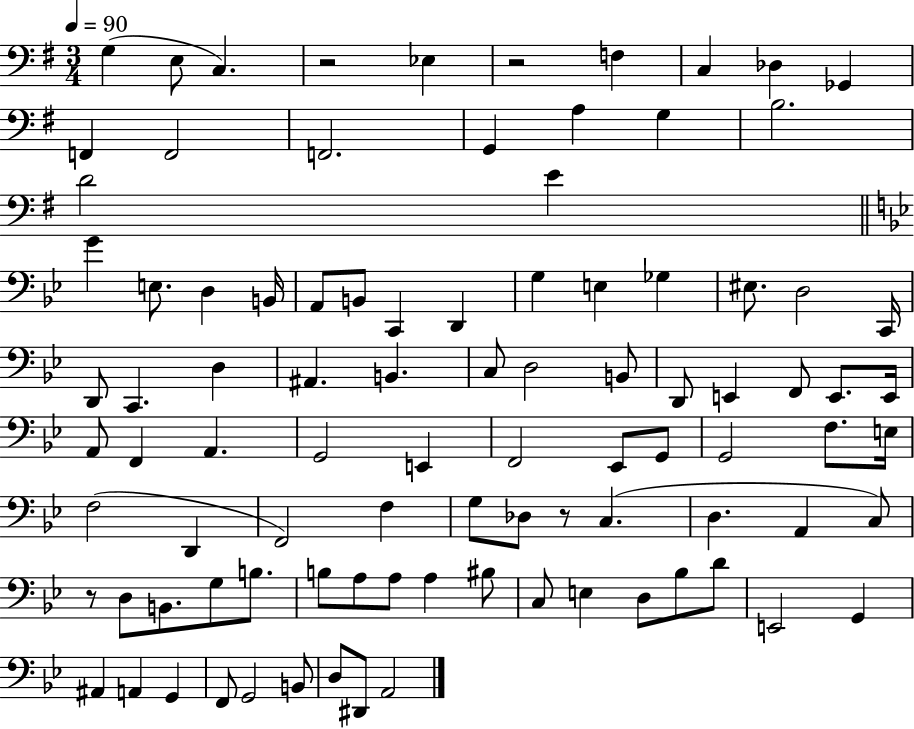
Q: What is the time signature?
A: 3/4